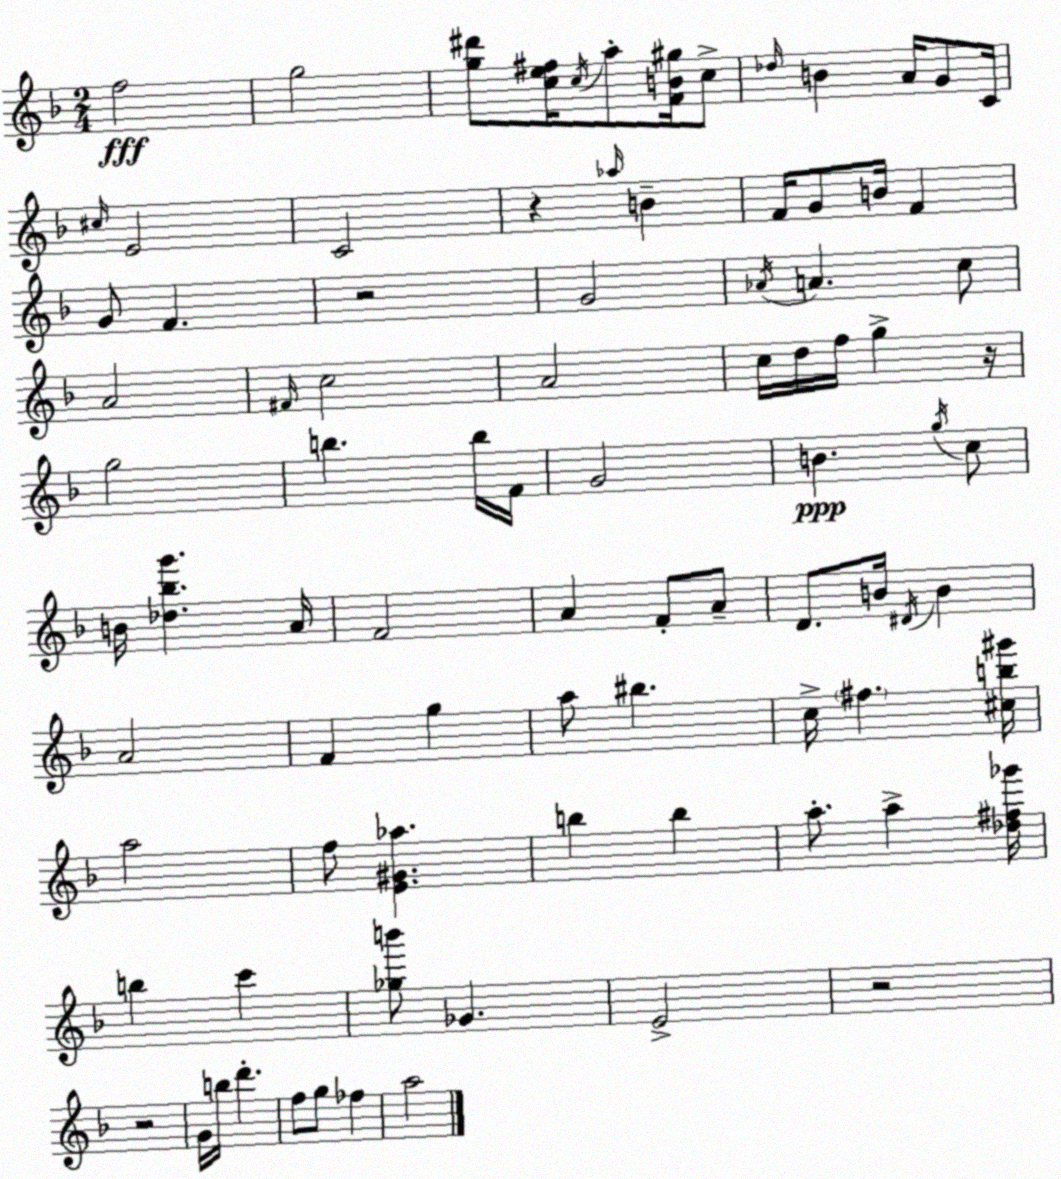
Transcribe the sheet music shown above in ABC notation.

X:1
T:
M:2/4
L:1/8
K:Dm
!fff!f4 | g4 | [g^d'] [ce^f]/2 {/c/2} .a [=F=B^g]/2 !accent!c | {_d/2} =B2 A/2 G C/2 |
{^c/2} E4 | C4 | z2 {_a/2} !tenuto!=B2 | F/2 G =B/2 F2 |
G F3 | z4 | G4 | {/_A/2} =A3 c |
A4 | {^F/2} c4 | A4 | c/2 d/2 f/2 !accent!g2 z/2 |
g4 | =b3 =b/2 F/2 | G4 | !ppp!=B3 {/g/2} c |
=B/2 [_d_bg']3 A/2 | F4 | A2 .F !tenuto!A | D3/2 =B/2 {/^D/2} =B2 |
A4 | F2 g2 | a ^b3 | !accent!c/2 ^f3 [^c=b^g']/2 |
a4 | f [E^G_a]3 | =b2 =b2 | .a3/2 !accent!a2 [_d^f_g']/2 |
=b2 c'2 | [_g=b'] _G3 | !accent!E4 | z4 |
z4 | G/2 =b/2 .d'3 | f g _f2 | a4 |]